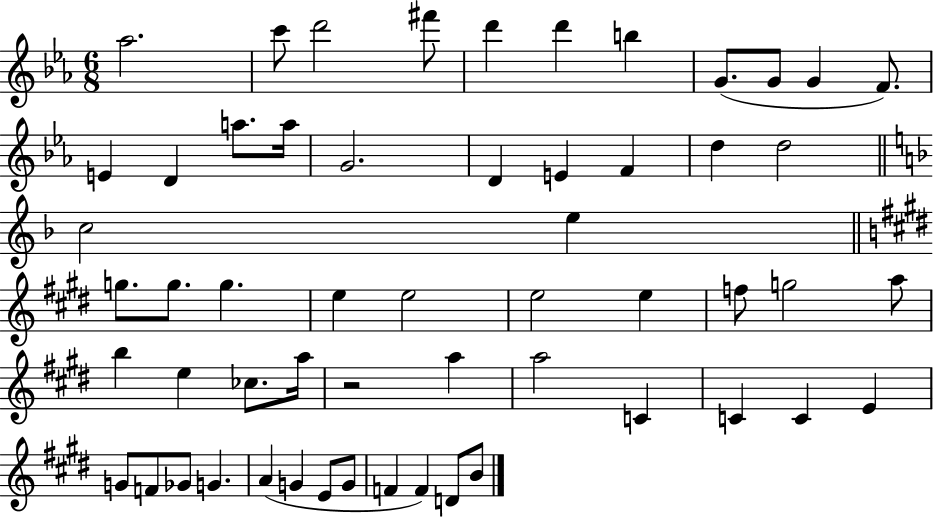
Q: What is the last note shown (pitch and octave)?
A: B4